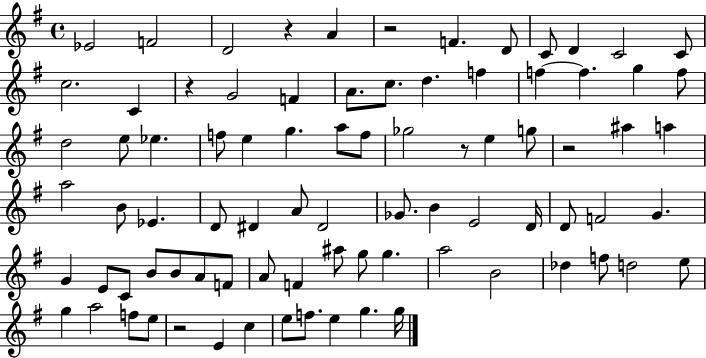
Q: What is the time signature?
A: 4/4